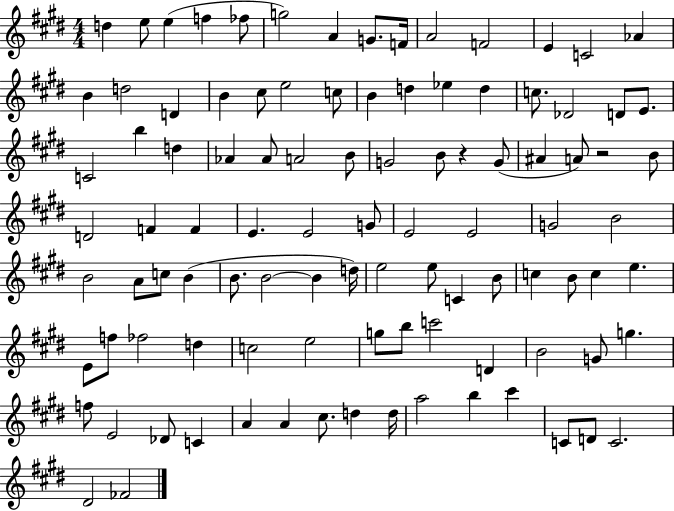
D5/q E5/e E5/q F5/q Fb5/e G5/h A4/q G4/e. F4/s A4/h F4/h E4/q C4/h Ab4/q B4/q D5/h D4/q B4/q C#5/e E5/h C5/e B4/q D5/q Eb5/q D5/q C5/e. Db4/h D4/e E4/e. C4/h B5/q D5/q Ab4/q Ab4/e A4/h B4/e G4/h B4/e R/q G4/e A#4/q A4/e R/h B4/e D4/h F4/q F4/q E4/q. E4/h G4/e E4/h E4/h G4/h B4/h B4/h A4/e C5/e B4/q B4/e. B4/h B4/q D5/s E5/h E5/e C4/q B4/e C5/q B4/e C5/q E5/q. E4/e F5/e Fb5/h D5/q C5/h E5/h G5/e B5/e C6/h D4/q B4/h G4/e G5/q. F5/e E4/h Db4/e C4/q A4/q A4/q C#5/e. D5/q D5/s A5/h B5/q C#6/q C4/e D4/e C4/h. D#4/h Fb4/h